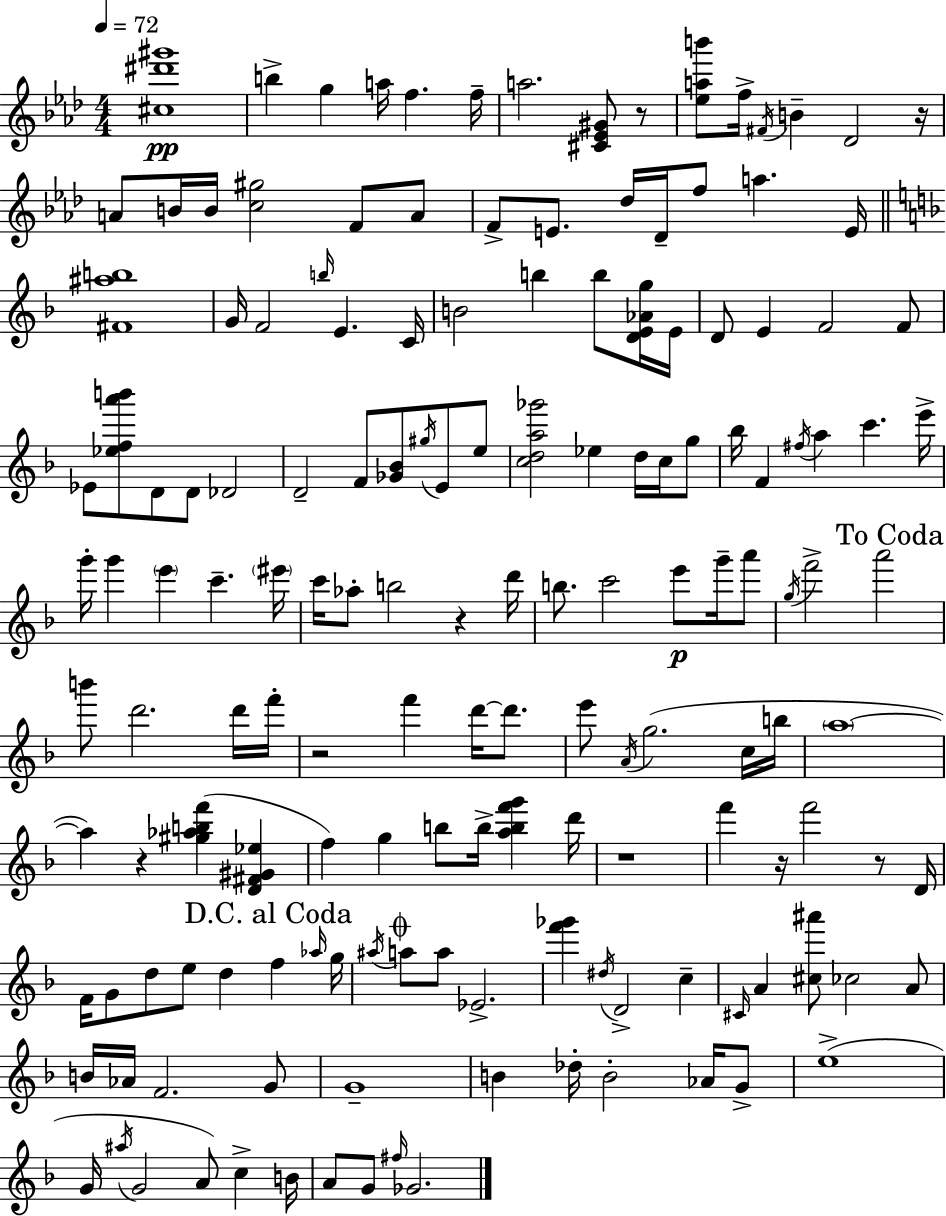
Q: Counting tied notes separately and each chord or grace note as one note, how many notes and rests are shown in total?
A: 155